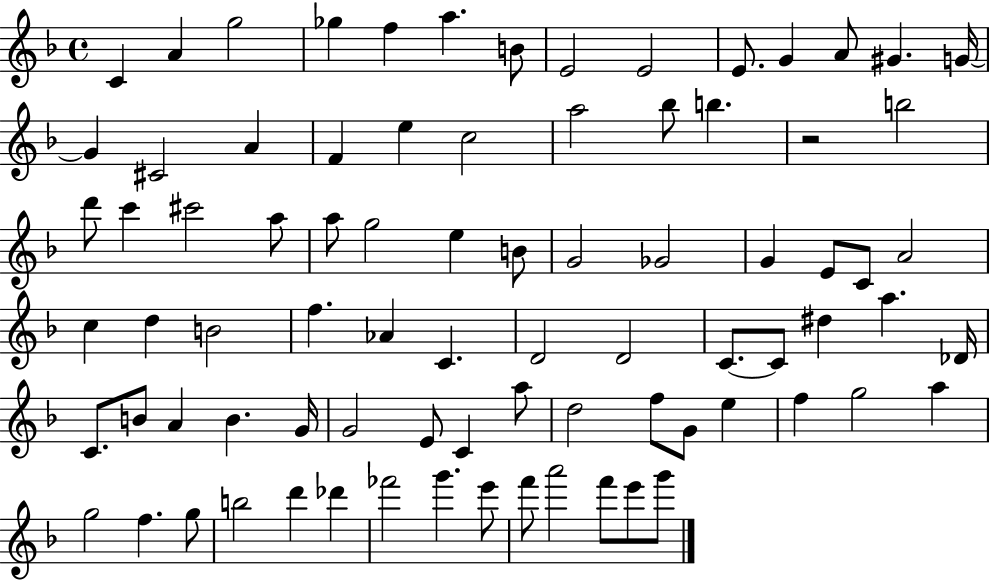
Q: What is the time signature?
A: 4/4